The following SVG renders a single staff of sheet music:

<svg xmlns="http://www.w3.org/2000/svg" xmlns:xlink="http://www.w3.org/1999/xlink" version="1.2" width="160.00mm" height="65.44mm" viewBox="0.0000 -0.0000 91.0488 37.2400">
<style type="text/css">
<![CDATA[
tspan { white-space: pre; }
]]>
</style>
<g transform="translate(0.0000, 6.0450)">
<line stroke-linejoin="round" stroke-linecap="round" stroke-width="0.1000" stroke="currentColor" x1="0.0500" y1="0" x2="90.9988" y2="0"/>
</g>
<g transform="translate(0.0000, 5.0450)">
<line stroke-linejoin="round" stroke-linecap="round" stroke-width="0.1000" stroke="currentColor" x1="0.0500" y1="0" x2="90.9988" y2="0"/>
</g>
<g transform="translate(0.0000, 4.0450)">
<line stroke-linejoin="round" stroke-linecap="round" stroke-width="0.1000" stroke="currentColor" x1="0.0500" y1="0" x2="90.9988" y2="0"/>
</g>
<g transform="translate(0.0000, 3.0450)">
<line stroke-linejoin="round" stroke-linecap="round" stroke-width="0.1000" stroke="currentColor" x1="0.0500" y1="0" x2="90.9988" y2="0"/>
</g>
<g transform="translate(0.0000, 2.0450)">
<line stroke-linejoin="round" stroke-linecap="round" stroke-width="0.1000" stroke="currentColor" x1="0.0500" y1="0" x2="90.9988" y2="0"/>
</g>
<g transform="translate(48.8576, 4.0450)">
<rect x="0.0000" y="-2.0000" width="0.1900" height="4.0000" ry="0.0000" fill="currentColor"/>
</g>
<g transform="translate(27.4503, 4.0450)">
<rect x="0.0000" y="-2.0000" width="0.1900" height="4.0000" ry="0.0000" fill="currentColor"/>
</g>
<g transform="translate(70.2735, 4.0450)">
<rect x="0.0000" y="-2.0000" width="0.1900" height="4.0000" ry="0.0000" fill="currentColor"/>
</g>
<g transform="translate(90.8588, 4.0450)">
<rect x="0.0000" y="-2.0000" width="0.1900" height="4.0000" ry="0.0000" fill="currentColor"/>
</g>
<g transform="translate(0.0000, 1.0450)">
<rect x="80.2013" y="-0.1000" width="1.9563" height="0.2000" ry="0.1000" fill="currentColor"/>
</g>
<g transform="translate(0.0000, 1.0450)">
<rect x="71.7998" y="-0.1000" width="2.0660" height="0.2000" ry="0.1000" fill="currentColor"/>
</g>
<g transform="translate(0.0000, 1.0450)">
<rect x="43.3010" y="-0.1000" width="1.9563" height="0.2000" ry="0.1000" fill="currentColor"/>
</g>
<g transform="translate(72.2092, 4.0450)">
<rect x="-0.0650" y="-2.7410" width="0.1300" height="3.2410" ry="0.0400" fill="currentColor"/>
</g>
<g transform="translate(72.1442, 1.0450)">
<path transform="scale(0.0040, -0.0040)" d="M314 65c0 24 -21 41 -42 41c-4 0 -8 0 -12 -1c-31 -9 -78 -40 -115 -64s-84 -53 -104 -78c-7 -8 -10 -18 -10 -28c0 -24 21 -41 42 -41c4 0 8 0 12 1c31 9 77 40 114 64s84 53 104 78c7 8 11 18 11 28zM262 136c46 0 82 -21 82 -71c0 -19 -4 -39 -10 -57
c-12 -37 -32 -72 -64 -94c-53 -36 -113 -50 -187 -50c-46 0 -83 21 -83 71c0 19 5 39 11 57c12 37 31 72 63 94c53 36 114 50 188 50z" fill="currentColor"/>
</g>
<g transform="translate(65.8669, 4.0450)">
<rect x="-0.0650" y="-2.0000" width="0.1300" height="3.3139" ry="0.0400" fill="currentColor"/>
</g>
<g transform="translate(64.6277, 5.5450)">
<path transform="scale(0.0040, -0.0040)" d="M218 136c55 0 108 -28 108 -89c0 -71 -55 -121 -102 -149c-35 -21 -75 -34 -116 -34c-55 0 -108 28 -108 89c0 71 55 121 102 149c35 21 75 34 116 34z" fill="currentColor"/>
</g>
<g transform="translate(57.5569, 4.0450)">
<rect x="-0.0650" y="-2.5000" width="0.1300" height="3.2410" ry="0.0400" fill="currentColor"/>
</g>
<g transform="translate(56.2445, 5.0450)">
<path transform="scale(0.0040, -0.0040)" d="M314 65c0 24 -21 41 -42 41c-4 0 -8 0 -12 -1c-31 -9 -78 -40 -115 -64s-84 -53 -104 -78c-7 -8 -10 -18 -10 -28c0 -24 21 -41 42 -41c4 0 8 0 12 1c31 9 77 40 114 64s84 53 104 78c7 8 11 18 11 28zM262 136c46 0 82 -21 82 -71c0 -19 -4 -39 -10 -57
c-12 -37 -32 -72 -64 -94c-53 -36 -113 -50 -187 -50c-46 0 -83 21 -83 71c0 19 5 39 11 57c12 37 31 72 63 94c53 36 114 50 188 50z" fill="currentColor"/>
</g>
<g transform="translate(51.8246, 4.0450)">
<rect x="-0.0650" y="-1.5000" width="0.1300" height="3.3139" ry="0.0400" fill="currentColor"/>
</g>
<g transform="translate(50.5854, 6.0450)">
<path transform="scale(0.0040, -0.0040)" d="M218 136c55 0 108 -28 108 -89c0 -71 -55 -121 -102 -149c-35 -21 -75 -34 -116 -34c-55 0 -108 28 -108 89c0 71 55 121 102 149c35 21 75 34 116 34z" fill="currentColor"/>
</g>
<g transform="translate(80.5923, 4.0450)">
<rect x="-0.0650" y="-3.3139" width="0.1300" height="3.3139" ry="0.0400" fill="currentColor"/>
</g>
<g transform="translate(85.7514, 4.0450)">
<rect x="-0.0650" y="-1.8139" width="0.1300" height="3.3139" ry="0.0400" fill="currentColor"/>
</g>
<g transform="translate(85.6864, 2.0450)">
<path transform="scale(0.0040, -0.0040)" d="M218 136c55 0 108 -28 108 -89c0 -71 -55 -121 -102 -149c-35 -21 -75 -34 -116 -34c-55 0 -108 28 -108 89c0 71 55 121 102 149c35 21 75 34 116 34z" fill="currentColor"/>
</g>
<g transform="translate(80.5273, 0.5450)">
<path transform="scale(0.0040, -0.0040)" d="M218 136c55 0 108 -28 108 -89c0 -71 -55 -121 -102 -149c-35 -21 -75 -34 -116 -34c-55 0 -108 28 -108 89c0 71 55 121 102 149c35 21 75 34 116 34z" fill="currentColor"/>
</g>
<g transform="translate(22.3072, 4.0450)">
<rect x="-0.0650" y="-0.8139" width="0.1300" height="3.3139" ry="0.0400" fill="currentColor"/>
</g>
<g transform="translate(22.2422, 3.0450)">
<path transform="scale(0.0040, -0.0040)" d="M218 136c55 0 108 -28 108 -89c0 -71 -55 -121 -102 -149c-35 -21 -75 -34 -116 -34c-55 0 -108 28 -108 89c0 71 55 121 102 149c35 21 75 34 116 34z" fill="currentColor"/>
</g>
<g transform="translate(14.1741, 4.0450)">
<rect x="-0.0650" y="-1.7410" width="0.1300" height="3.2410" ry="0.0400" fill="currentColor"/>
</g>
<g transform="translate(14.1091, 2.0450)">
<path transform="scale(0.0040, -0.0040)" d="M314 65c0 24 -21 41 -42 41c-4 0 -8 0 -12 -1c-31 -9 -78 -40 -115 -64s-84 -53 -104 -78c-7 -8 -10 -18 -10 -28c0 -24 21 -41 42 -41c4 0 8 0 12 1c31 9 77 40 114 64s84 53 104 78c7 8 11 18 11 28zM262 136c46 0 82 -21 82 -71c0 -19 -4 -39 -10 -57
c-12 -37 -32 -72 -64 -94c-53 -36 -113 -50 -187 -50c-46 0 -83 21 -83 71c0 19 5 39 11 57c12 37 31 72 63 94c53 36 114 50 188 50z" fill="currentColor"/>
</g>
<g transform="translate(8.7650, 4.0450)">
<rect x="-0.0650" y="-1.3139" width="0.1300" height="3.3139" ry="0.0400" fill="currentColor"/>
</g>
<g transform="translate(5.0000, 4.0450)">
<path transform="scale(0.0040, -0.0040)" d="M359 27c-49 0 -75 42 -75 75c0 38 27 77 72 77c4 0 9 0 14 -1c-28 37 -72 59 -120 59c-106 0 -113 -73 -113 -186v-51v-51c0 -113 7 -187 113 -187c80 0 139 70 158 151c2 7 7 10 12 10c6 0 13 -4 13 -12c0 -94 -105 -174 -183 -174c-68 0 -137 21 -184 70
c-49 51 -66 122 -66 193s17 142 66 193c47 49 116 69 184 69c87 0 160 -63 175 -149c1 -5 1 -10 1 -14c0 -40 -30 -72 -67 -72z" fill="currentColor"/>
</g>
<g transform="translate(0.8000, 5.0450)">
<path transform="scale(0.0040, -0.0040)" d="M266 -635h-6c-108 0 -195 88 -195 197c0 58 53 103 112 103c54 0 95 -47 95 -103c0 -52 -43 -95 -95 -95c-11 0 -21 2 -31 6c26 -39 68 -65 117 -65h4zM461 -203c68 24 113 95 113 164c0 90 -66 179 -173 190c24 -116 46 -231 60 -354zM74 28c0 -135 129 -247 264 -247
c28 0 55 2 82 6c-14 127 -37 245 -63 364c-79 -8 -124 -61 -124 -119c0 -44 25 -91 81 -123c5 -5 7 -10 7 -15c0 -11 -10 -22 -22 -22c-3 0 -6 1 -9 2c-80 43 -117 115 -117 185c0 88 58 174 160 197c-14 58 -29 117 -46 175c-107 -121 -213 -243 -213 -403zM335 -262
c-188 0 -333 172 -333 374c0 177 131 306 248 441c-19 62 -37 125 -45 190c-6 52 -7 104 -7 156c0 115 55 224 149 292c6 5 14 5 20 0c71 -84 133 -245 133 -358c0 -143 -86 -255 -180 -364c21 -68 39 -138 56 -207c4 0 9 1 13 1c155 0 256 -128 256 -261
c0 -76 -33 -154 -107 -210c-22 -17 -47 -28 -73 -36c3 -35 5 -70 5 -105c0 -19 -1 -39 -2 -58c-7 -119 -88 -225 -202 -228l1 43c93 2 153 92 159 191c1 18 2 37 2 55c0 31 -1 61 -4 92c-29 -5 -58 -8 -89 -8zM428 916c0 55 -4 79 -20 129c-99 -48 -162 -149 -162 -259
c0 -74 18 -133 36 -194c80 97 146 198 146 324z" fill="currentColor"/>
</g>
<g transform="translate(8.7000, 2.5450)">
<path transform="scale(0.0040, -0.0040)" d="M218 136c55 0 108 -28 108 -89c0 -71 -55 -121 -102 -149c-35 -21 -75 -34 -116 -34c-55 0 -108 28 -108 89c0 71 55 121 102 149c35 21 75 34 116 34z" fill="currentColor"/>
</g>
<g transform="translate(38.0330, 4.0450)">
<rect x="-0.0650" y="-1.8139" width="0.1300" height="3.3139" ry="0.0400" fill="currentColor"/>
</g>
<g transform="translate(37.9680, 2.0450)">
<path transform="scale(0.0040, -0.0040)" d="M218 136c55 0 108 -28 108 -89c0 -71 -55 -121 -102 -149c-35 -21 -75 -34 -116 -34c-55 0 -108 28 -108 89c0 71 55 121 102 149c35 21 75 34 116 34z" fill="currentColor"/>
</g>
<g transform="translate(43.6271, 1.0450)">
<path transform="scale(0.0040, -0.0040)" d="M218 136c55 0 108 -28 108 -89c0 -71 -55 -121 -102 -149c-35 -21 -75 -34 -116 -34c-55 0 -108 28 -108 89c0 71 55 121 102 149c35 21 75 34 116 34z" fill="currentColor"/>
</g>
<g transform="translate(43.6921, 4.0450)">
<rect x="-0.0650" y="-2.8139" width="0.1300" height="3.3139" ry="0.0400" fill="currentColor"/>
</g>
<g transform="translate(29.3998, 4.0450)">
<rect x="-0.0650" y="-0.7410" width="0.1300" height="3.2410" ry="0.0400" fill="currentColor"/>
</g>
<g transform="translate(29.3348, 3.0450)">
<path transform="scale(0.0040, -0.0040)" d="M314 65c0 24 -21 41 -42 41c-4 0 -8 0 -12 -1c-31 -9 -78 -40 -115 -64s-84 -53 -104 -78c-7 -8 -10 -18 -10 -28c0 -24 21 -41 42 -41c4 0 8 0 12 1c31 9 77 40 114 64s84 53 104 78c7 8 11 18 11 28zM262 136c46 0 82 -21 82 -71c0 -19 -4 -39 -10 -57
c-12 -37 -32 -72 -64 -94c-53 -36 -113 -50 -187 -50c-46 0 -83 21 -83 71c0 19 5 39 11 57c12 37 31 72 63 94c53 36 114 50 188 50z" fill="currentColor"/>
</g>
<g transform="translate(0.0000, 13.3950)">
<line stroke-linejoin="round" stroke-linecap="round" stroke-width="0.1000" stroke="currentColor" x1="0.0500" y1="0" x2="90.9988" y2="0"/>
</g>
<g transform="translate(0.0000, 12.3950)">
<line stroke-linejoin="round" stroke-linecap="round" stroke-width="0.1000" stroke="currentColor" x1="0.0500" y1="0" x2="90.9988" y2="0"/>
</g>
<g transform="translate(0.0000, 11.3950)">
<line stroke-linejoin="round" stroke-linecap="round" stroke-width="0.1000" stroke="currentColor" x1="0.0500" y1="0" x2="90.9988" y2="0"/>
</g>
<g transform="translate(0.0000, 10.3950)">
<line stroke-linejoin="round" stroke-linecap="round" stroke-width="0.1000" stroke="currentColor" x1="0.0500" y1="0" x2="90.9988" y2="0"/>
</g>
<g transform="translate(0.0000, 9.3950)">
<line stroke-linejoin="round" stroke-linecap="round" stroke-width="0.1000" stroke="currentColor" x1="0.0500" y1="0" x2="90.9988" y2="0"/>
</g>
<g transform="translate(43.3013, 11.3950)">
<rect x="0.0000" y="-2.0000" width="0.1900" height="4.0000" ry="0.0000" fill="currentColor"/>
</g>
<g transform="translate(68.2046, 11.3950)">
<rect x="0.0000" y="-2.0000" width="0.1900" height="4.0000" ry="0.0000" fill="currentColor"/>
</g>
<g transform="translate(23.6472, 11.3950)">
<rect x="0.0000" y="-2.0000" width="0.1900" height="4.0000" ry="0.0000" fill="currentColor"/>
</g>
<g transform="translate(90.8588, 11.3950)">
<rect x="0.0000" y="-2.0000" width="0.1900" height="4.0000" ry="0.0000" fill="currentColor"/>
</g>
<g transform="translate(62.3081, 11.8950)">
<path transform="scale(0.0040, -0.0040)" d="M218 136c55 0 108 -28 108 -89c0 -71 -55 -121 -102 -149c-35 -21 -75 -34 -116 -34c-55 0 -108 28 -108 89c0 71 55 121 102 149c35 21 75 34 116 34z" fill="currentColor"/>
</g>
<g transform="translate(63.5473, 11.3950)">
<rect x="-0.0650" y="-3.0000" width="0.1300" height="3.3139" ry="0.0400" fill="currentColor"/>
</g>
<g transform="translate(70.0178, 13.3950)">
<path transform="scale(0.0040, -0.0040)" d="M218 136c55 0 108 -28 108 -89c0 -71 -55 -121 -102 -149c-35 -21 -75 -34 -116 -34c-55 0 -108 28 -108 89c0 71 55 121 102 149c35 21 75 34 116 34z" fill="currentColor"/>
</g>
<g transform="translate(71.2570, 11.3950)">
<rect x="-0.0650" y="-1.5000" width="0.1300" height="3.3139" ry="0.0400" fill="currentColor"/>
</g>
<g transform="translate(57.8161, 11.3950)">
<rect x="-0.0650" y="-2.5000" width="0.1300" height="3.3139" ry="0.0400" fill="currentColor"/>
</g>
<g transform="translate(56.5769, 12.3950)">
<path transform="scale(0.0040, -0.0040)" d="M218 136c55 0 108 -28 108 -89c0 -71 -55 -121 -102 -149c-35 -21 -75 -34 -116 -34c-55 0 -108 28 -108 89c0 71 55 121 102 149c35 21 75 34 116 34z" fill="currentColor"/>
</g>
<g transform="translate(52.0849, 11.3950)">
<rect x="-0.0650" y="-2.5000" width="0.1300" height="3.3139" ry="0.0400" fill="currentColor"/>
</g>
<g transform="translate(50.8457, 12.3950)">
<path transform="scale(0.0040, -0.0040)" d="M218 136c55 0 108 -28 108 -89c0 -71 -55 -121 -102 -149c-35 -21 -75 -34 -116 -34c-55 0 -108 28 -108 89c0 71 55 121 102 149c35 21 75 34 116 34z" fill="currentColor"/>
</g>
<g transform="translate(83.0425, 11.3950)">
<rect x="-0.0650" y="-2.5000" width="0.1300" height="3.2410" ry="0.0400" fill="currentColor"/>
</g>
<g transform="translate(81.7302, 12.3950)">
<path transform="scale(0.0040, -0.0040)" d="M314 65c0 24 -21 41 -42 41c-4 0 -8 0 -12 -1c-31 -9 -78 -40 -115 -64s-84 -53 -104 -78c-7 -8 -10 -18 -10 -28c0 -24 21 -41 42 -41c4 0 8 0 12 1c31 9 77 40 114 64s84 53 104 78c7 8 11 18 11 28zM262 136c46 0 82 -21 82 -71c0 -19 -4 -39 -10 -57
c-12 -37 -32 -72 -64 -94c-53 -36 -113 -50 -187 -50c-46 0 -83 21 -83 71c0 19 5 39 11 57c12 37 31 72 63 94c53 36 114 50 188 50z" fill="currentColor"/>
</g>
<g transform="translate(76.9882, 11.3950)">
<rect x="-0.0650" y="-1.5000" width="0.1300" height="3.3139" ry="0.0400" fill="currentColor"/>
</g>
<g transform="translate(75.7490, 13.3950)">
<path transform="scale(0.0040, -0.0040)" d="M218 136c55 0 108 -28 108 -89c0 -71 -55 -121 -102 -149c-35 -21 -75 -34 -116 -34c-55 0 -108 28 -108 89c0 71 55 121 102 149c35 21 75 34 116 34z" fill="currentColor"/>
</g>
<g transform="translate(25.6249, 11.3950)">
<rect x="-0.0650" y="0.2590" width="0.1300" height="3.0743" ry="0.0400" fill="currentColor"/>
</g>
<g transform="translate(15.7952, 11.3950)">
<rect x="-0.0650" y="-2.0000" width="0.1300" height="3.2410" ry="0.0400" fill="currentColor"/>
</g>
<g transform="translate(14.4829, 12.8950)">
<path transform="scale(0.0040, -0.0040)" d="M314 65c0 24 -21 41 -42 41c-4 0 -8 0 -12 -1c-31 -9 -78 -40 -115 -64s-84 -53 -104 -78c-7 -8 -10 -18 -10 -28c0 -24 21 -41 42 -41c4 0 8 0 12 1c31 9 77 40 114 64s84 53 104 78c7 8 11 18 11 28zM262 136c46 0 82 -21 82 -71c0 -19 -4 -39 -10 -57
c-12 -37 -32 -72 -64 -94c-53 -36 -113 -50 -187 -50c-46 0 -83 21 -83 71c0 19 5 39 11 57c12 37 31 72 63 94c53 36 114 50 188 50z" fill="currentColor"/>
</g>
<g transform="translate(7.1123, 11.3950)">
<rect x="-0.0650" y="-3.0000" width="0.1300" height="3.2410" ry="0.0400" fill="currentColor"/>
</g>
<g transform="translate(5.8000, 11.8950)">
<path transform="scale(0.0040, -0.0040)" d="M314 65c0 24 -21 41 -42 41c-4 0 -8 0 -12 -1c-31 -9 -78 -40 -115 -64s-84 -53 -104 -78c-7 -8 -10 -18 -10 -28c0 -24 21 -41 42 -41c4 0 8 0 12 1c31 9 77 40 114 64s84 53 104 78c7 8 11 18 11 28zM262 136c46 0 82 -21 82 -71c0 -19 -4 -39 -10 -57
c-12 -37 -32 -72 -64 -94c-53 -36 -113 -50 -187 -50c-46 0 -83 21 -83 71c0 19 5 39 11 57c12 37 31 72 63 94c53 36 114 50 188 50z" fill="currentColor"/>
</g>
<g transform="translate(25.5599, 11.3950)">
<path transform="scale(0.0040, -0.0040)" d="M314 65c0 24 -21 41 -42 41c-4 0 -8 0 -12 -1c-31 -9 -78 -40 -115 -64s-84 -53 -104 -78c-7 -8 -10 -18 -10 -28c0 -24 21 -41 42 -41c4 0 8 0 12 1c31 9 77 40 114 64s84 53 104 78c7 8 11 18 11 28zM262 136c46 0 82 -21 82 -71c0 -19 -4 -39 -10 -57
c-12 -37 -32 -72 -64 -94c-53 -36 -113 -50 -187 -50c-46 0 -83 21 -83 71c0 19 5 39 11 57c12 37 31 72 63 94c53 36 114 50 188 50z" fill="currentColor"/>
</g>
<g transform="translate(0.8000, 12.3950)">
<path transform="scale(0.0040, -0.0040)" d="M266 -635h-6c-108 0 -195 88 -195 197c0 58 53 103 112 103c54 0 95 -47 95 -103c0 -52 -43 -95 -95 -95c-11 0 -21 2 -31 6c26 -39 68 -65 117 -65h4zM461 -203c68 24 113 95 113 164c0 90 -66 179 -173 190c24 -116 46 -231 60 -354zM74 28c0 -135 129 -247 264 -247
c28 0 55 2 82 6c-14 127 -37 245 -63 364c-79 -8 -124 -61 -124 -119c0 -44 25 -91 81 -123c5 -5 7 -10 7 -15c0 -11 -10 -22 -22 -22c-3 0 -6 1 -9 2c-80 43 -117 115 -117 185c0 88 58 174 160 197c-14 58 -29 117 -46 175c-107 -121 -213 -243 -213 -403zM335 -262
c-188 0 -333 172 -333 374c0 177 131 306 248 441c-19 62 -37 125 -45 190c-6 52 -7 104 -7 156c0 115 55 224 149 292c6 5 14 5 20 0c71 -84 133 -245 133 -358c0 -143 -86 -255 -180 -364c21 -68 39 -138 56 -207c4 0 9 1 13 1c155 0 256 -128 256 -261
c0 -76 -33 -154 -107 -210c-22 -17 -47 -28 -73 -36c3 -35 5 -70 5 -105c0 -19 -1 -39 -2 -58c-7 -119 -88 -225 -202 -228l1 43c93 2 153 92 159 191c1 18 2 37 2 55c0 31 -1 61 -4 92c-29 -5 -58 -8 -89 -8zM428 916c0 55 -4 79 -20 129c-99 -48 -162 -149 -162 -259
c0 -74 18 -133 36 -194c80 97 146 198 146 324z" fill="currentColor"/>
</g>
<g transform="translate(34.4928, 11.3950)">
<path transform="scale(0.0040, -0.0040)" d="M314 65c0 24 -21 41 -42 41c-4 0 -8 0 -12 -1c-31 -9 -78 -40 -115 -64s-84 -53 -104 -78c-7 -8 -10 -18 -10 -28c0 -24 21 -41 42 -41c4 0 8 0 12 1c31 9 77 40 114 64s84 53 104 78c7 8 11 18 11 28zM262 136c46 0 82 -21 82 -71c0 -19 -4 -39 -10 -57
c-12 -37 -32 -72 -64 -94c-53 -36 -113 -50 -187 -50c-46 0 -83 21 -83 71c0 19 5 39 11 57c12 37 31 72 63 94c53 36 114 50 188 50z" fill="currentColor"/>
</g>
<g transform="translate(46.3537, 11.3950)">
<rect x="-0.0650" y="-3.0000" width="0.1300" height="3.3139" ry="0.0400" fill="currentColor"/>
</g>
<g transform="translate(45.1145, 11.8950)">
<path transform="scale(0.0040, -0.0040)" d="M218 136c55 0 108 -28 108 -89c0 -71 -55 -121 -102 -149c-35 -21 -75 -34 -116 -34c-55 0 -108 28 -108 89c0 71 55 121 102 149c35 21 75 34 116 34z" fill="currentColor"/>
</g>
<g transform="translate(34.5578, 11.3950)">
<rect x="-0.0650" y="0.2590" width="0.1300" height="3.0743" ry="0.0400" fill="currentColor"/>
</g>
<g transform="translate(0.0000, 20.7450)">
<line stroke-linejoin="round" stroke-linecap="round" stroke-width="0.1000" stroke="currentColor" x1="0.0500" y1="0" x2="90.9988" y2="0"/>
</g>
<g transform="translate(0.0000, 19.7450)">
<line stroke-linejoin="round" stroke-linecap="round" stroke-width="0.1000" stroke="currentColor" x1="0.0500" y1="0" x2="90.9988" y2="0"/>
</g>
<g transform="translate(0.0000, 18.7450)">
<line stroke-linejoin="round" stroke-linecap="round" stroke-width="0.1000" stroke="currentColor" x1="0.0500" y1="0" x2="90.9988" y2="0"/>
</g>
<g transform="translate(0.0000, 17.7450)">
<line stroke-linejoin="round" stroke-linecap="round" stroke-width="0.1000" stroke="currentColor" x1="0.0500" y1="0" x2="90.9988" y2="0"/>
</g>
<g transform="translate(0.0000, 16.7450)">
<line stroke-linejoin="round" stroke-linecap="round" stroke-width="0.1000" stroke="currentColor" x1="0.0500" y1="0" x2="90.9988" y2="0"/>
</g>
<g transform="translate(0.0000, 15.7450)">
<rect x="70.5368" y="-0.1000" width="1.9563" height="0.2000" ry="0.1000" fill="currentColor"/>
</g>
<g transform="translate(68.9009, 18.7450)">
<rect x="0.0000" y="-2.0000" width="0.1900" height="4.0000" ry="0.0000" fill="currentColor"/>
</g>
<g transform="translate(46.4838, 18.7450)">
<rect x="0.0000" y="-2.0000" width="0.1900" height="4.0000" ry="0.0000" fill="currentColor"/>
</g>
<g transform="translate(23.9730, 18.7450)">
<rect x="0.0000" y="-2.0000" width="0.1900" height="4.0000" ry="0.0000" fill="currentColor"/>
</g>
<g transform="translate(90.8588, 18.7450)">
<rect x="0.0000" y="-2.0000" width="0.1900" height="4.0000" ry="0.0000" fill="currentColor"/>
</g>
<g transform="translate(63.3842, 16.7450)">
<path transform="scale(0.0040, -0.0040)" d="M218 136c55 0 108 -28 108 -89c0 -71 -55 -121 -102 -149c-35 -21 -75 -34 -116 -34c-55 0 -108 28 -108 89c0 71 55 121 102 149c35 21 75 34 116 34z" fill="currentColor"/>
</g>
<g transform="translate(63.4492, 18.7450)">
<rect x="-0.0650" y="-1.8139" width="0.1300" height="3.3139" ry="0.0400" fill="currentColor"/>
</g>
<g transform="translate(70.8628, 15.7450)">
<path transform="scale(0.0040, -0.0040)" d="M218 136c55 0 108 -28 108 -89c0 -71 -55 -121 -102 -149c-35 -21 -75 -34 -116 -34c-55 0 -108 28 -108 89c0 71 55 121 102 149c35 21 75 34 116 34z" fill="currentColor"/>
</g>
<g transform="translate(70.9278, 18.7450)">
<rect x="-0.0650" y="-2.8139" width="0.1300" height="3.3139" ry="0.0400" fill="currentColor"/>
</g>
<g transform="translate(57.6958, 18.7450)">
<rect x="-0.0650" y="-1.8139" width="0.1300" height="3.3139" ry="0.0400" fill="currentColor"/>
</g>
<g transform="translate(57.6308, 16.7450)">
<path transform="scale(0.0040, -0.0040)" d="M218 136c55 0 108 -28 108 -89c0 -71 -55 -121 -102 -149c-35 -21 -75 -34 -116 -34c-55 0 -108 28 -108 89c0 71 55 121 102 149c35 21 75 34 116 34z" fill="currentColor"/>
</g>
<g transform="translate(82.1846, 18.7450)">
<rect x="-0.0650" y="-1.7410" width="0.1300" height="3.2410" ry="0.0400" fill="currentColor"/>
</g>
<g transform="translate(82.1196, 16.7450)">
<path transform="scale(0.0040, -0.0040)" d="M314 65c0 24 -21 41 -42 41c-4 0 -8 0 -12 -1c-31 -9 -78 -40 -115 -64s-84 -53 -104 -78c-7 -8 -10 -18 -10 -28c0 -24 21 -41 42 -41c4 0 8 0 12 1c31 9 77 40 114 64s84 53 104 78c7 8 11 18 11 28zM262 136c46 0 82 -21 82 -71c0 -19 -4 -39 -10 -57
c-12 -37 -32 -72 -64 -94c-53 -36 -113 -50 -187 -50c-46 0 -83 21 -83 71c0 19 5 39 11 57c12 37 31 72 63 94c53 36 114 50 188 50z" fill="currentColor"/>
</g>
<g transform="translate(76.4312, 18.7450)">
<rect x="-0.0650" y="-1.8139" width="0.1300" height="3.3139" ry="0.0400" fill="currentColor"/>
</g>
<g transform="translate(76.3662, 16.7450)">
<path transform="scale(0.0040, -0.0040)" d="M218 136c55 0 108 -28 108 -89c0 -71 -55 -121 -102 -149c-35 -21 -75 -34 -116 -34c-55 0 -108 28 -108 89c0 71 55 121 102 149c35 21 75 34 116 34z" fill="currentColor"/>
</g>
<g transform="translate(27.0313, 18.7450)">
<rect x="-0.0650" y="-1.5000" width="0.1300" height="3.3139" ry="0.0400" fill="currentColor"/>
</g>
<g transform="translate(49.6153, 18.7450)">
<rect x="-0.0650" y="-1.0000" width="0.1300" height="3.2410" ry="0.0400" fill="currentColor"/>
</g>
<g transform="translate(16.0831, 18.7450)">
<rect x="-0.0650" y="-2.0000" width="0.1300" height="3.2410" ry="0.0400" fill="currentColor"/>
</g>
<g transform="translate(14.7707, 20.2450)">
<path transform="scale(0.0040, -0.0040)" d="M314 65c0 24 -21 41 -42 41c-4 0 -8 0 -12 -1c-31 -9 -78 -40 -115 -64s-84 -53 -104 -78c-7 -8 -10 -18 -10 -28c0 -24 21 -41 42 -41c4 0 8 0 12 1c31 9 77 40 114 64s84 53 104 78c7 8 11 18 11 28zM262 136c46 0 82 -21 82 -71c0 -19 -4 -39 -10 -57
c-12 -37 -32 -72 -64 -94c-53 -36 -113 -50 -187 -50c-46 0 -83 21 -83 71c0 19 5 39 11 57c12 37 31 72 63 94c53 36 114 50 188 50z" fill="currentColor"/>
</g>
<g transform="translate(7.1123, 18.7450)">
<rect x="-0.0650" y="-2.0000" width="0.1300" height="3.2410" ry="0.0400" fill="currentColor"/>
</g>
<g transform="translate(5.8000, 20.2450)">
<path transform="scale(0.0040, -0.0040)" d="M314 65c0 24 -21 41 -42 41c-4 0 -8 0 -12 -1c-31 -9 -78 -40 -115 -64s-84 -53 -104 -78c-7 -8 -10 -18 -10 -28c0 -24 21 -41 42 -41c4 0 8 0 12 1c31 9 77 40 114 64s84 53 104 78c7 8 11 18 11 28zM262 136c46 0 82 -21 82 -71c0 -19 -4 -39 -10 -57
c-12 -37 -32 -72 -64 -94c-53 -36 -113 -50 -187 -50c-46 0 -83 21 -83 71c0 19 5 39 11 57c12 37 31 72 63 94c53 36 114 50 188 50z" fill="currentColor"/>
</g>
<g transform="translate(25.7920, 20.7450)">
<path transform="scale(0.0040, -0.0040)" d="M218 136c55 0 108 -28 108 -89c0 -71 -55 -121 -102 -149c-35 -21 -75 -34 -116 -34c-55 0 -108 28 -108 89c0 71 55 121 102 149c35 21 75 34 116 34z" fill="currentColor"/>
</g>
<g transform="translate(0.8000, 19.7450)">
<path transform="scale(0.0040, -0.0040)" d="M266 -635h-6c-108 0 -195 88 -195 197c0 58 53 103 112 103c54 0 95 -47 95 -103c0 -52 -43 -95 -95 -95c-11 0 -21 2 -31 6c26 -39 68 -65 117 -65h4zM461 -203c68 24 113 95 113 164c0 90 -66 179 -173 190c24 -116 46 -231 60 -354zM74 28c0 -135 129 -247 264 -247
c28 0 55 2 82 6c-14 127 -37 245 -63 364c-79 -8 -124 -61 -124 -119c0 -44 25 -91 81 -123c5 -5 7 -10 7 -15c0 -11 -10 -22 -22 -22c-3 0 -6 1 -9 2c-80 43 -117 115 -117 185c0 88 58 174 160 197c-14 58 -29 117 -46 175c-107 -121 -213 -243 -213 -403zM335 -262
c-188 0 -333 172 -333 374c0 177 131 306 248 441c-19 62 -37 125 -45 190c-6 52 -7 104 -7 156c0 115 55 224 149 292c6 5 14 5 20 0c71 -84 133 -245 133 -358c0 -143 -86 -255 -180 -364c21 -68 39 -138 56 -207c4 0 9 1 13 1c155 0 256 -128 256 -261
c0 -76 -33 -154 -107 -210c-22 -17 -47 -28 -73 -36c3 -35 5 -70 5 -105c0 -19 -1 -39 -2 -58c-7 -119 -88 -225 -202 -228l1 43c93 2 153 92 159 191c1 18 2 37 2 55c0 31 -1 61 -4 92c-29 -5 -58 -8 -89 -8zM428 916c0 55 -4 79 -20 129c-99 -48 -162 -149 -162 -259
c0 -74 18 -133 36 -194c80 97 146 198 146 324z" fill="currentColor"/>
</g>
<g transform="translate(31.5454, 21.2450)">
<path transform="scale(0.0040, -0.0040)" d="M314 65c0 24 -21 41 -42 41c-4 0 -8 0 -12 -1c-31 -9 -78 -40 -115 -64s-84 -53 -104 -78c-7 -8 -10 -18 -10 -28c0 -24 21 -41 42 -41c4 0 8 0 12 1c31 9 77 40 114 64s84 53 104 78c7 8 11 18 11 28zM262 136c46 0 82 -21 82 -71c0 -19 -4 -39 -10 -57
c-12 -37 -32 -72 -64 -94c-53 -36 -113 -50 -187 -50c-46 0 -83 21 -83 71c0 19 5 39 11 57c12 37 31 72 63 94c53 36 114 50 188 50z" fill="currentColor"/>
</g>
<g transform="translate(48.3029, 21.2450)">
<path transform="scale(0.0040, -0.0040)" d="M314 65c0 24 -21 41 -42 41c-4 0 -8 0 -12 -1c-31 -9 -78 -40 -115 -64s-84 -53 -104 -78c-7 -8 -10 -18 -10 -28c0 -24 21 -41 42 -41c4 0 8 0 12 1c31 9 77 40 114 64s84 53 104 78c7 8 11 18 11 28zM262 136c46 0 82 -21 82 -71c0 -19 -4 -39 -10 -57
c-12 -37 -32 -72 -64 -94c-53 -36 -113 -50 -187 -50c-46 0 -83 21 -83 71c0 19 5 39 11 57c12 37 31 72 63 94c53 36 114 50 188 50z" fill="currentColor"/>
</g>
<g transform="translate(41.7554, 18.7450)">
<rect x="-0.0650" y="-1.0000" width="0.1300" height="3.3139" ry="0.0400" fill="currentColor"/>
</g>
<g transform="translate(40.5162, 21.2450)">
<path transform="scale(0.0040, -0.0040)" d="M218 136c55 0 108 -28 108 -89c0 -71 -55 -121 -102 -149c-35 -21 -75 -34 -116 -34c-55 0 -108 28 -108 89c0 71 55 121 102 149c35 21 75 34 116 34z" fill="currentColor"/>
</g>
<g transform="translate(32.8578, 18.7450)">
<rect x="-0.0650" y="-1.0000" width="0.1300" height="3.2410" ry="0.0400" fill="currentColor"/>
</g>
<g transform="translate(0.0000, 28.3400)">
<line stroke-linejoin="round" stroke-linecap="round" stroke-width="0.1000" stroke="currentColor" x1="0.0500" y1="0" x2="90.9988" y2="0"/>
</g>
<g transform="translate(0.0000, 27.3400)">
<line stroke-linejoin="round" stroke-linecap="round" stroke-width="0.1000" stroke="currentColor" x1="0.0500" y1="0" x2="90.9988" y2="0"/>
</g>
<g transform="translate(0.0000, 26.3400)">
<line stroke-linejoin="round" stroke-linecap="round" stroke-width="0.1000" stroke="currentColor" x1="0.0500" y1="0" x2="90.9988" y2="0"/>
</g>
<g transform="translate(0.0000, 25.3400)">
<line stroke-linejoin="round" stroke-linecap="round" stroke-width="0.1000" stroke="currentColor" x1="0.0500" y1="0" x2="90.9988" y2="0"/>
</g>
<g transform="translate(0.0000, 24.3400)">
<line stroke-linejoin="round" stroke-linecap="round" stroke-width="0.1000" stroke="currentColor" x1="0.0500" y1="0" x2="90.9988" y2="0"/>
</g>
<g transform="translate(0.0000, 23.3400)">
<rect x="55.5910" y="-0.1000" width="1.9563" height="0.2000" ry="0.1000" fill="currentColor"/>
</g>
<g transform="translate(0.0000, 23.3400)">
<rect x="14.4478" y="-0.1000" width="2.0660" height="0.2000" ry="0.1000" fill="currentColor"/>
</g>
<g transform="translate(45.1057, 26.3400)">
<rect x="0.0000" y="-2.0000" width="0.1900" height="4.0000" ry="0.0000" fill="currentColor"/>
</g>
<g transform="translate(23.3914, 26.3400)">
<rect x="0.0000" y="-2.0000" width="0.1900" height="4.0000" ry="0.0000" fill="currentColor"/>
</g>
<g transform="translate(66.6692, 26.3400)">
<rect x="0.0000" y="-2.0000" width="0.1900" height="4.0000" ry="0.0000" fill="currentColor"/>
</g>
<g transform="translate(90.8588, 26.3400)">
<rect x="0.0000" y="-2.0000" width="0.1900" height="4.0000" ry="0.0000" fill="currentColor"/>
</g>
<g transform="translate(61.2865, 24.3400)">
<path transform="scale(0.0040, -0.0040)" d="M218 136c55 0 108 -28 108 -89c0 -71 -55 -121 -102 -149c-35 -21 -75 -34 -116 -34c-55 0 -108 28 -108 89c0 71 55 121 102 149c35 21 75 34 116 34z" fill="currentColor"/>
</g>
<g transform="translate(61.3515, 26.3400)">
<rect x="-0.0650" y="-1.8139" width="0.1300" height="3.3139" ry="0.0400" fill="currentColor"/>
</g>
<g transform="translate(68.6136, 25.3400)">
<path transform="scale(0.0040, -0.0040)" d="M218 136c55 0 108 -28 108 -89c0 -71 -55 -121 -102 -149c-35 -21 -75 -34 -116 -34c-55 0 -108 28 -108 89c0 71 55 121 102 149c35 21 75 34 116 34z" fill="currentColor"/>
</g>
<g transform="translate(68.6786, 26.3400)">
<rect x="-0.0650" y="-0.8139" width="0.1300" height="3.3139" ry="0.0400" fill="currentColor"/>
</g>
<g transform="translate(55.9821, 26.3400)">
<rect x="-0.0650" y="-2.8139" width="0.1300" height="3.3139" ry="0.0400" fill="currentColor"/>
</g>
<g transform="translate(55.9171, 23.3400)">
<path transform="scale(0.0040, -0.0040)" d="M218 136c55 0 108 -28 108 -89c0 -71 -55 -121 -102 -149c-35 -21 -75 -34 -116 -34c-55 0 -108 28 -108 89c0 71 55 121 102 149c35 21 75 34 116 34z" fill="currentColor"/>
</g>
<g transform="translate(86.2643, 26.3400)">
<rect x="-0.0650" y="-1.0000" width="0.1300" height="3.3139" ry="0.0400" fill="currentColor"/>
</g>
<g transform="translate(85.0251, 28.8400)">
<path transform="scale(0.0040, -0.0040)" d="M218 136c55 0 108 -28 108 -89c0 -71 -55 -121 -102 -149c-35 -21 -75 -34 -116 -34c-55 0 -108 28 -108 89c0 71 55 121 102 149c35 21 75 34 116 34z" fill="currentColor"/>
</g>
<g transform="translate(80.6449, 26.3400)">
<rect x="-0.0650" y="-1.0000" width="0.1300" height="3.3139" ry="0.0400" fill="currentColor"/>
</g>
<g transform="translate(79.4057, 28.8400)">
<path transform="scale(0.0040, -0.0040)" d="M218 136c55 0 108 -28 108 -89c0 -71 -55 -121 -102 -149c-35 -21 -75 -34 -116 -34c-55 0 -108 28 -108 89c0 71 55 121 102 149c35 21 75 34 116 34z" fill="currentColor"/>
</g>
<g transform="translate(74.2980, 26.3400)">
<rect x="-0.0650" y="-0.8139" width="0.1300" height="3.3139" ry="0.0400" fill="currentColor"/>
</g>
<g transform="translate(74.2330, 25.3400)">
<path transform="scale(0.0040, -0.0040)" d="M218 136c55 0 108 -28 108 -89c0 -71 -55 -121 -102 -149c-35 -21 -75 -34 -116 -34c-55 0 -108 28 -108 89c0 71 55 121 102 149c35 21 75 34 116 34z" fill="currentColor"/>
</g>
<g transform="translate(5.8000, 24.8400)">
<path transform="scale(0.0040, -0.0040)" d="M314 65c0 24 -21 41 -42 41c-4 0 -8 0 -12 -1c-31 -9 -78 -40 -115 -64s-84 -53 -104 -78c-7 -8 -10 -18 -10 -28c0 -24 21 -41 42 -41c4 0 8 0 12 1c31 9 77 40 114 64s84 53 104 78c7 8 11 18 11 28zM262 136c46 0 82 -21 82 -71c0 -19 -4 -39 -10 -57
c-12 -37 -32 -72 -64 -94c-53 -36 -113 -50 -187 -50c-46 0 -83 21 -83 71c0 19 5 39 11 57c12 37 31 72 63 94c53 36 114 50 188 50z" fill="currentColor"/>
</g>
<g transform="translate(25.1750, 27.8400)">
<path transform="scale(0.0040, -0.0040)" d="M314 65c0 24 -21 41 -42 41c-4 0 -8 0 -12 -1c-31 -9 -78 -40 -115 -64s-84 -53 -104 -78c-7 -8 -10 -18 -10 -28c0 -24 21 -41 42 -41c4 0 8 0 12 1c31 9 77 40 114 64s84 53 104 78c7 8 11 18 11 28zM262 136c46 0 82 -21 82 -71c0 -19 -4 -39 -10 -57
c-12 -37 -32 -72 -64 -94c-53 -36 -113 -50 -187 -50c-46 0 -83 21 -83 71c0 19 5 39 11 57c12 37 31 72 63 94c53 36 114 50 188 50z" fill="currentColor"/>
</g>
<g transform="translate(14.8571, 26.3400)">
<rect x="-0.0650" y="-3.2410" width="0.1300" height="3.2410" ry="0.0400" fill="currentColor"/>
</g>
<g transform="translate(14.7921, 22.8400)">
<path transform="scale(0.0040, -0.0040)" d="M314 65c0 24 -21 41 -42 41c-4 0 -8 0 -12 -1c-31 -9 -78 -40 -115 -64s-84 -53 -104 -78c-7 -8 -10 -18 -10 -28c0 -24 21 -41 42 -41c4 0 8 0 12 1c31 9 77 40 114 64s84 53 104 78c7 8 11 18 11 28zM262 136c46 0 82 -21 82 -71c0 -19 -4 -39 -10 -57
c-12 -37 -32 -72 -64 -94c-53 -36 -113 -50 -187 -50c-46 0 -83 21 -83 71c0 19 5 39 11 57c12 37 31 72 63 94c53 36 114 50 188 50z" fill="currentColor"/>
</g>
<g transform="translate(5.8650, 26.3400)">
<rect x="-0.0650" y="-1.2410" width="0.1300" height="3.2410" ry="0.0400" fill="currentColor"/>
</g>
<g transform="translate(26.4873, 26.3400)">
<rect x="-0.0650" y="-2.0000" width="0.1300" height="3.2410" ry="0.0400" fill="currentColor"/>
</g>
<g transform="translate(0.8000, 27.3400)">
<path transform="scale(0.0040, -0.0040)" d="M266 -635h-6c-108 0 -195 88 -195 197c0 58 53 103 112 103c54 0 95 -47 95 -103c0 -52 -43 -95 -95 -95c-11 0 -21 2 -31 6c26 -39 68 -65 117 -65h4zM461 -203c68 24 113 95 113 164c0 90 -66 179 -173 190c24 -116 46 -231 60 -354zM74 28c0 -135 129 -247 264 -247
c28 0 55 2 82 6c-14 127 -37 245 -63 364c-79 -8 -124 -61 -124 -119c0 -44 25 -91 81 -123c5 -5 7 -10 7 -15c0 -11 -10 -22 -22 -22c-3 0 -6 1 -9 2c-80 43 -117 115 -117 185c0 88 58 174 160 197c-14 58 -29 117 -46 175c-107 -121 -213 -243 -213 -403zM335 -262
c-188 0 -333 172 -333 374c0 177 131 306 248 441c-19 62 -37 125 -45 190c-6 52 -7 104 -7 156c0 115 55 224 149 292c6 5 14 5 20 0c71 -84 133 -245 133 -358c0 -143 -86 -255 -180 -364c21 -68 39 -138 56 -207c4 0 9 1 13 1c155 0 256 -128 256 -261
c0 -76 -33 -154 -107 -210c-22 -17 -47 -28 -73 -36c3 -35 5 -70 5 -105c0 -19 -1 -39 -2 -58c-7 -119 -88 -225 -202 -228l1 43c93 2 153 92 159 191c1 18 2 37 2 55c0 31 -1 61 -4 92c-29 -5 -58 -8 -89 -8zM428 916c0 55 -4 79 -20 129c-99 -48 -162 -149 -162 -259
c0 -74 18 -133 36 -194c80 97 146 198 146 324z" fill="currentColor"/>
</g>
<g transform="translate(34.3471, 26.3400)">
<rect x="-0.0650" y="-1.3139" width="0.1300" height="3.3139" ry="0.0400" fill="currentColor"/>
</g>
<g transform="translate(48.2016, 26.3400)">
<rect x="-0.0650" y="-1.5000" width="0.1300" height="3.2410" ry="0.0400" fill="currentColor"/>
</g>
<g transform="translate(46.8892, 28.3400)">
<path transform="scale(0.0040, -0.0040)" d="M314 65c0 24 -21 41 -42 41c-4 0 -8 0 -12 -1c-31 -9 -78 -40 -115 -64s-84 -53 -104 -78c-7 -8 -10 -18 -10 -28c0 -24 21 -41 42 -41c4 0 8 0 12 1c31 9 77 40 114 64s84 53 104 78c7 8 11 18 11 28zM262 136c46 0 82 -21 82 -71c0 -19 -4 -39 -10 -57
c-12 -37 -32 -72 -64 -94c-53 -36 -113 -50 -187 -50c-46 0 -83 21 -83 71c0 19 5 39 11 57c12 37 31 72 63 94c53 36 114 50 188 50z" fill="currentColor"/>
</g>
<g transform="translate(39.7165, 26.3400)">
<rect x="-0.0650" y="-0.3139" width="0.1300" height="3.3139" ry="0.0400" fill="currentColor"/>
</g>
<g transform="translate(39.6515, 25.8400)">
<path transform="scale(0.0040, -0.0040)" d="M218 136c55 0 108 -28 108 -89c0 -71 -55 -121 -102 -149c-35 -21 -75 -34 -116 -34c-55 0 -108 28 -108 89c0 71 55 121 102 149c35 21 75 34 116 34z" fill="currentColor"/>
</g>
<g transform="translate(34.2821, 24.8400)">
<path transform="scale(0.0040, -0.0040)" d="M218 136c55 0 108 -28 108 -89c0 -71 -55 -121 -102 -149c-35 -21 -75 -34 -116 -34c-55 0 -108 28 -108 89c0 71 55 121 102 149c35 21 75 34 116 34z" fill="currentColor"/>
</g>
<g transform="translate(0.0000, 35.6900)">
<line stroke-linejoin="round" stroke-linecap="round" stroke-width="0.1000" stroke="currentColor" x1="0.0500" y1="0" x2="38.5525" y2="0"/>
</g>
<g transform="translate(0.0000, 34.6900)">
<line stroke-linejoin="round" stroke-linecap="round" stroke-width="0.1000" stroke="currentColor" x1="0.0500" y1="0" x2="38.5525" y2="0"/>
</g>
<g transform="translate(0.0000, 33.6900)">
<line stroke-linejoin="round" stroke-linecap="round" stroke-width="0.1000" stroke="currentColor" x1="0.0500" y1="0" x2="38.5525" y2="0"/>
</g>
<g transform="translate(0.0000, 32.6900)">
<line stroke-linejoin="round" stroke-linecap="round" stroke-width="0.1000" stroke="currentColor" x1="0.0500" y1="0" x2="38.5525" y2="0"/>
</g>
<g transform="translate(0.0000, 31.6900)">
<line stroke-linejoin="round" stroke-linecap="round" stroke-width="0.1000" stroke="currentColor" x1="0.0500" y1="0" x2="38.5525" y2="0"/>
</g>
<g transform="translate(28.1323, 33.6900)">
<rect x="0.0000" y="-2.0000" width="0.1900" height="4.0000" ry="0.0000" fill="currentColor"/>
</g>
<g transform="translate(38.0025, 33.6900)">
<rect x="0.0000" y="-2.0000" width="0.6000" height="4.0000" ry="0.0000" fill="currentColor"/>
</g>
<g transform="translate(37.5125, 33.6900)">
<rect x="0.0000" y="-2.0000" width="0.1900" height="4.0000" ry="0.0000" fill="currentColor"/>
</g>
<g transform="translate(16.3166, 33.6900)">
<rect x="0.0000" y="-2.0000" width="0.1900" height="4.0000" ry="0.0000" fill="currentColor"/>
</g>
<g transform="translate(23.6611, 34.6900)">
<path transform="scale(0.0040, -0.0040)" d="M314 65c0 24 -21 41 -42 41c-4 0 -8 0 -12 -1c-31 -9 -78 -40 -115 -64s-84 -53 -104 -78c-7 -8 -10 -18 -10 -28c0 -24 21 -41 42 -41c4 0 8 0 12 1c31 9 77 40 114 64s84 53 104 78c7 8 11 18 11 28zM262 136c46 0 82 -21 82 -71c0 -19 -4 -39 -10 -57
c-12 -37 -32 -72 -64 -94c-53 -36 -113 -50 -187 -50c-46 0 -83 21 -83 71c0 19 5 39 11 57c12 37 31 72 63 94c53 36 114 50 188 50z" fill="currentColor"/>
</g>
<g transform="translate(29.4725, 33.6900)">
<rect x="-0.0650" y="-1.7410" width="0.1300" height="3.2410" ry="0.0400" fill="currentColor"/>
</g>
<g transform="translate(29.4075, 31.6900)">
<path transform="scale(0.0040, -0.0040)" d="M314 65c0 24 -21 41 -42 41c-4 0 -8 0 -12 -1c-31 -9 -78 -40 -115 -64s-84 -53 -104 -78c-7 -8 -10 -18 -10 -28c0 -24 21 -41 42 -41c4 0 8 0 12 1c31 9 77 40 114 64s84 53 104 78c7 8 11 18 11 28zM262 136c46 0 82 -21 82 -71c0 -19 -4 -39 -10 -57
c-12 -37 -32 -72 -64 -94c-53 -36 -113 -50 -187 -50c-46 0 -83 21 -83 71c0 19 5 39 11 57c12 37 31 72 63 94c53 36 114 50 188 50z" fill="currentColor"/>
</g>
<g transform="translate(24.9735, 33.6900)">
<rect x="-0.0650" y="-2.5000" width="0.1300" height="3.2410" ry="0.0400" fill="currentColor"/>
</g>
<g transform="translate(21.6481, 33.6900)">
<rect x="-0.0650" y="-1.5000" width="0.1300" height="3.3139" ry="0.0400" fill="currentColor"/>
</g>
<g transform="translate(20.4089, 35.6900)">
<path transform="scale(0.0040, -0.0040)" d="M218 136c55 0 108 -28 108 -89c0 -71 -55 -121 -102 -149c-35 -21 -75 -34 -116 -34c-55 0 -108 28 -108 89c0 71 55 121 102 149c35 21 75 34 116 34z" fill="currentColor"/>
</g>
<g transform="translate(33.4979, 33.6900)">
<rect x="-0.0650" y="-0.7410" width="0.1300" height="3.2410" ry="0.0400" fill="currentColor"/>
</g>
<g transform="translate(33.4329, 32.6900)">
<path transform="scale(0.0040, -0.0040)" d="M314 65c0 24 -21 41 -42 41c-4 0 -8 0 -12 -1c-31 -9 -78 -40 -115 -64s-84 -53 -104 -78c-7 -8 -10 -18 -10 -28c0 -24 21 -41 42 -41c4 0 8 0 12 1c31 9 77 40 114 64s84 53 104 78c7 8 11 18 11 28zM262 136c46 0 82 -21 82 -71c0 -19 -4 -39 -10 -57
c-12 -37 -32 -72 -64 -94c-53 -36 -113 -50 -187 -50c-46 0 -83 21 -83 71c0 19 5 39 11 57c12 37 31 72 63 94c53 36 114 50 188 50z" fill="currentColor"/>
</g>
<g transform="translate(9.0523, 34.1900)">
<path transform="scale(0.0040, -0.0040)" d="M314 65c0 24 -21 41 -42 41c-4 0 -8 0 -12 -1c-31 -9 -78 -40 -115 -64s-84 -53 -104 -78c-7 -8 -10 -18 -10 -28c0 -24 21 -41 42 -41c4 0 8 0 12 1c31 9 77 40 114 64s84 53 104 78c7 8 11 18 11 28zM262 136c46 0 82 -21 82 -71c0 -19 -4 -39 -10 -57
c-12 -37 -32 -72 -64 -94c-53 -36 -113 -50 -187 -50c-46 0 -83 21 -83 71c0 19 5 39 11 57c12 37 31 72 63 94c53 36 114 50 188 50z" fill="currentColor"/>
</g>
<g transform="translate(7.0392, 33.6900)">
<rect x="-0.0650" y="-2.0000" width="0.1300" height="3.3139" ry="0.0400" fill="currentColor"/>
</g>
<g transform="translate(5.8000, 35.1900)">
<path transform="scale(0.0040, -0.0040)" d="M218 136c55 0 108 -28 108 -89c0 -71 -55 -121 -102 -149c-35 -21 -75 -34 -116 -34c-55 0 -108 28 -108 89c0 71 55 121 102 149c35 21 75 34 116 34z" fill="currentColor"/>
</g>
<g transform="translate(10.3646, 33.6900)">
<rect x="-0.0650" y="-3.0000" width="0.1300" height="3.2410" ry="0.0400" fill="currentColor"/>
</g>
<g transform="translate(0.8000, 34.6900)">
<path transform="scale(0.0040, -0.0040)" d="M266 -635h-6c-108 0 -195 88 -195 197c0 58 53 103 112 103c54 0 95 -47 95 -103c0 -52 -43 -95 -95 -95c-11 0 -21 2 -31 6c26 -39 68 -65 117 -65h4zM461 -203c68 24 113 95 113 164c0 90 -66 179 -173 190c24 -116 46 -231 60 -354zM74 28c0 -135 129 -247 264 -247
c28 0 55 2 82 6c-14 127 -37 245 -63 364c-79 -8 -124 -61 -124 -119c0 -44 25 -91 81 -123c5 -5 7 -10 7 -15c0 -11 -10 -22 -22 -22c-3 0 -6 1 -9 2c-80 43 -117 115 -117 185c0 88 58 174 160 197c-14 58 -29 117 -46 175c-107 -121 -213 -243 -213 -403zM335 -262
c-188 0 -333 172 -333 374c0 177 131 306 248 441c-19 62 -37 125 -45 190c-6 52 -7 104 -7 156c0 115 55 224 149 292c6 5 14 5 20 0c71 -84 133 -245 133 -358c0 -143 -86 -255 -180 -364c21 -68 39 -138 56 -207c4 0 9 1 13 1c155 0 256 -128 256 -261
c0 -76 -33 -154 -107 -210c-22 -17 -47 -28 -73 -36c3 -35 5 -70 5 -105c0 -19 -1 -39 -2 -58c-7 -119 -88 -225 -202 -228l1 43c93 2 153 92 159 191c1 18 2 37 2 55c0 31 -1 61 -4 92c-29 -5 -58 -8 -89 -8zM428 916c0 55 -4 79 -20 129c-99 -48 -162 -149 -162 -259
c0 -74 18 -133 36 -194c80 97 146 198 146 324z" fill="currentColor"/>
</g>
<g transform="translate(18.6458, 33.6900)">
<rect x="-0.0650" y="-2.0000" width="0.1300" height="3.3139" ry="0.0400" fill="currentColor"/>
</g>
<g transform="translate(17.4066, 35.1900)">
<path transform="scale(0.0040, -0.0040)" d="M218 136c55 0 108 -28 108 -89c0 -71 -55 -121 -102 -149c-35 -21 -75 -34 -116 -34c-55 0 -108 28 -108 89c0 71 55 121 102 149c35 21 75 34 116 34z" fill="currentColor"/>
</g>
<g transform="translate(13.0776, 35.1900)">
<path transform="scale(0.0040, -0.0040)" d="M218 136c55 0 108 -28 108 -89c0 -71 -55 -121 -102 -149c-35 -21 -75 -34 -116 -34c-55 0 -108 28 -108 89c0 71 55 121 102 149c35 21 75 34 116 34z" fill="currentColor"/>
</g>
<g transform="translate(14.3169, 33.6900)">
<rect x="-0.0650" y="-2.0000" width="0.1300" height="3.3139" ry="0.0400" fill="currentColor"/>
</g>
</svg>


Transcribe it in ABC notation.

X:1
T:
M:C
L:1/8
K:C
e2 f4 d2 | d4 f2 a2 | E2 G4 F2 | a4 b2 f2 |
A4 F4 | B4 B4 | A2 G2 G2 A2 | E2 E2 G4 |
F4 F4 | E2 D4 D2 | D4 f2 f2 | a2 f2 f4 |
e4 b4 | F4 e2 c2 | E4 a2 f2 | d2 d2 D2 D2 |
F2 A4 F2 | F2 E2 G4 | f4 d4 |]